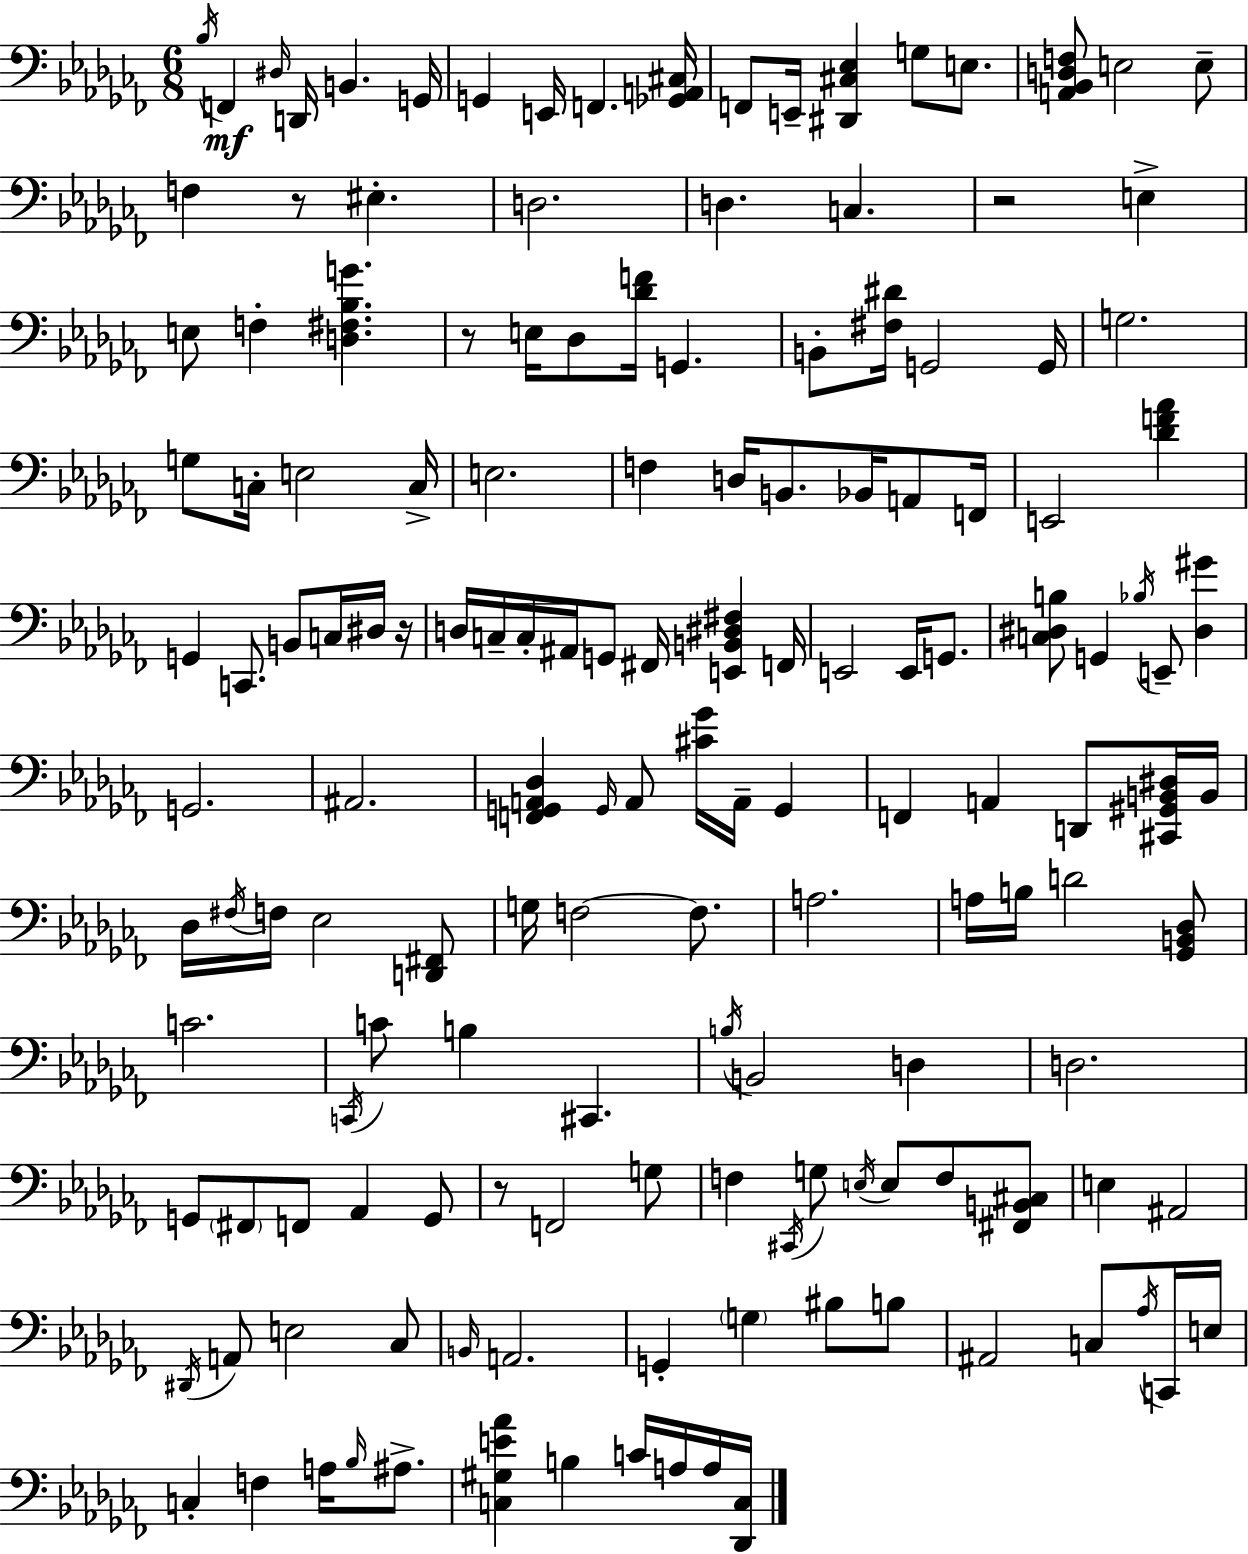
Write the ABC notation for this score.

X:1
T:
M:6/8
L:1/8
K:Abm clef=bass
{/B,/2} !mf!=F,,2 {^D,/2} =D,,/2 =B,,3 =G,,/2 | =G,,2 =E,,/2 =F,,3 [_G,,=A,,^C,]/2 | =F,, !tenuto!=E,,/2 [^D,,^C,_E,]2 =G, =E,3/2 | [=A,,B,,=D,=F,] =E,4 !tenuto!=E, |
=F,2 z .^E,3 | =D,6 | =D,3 =C,3 | z4 !accent!=E,2 |
=E, .=F,2 [=D,^F,B,=G]3 | z =E,/2 D, [D=F]/2 =G,,3 | .=B,, [^F,^D]/2 =G,,4 =G,,/2 | =G,6 |
=G, .=C,/2 =E,4 !accent!=C,/2 | =E,6 | =F,2 =D,/2 =B,,3/2 _B,,/2 =A,, =F,,/2 | =E,,4 [D=FA]2 |
=G,,2 =C,,3/2 =B,, =C,/2 ^D,/2 z/2 | =D,/2 !tenuto!=C,/2 .=C,/2 ^A,,/2 =G,, ^F,,/2 [=E,,=B,,^D,^F,]2 =F,,/2 | =E,,4 =E,,/2 =G,,3/2 | [=C,^D,=B,] =G,,2 {/_B,/2} !tenuto!=E,, [^D,^G]2 |
=G,,6 | ^A,,6 | [=F,,=G,,=A,,D,]2 {=G,,/2} =A,, [^C_G]/2 !tenuto!=A,,/2 =G,,2 | =F,,2 =A,,2 =D,, [^C,,^G,,=B,,^D,]/2 =B,,/2 |
D,/2 {/^F,/2} =F,/2 E,4 [=D,,^F,,] | =G,/2 =F,4- =F,3/2 | =A,6 | =A,/2 =B,/2 =D4 [G,,=B,,_D,] |
=C6 | {/=C,,/2} =C =B,2 ^C,,3 | {/=B,/2} =B,,4 =D,2 | =D,6 |
=G,, ^F,, =F,, A,,2 =G,, | z =F,,4 =G, | =F,2 {/^C,,/2} =G, {/=E,/2} =E, =F, [^F,,=B,,^C,] | =E,2 ^A,,4 |
{/^D,,/2} =A,, =E,4 C, | {=B,,/2} =A,,6 | .=G,,2 =G,2 ^B, =B, | ^A,,4 =C, {/_A,/2} =C,,/2 =E,/2 |
.=C,2 =F,2 =A,/2 {B,/2} !accent!^A,3/2 | [=C,^G,=EA]2 =B,2 =C/2 =A,/2 =A,/2 [D,,=C,]/2 |]